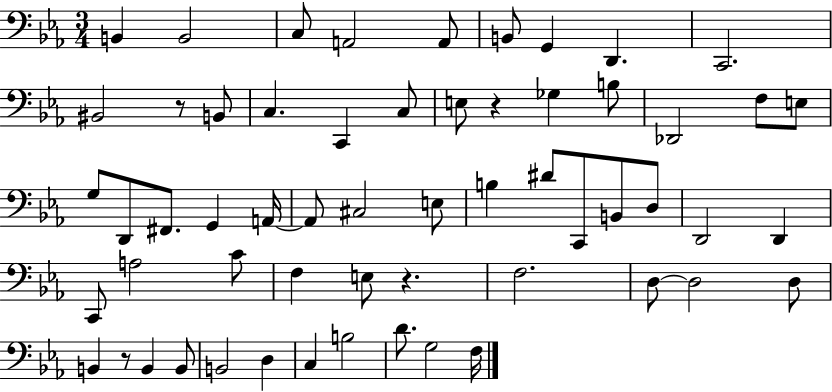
B2/q B2/h C3/e A2/h A2/e B2/e G2/q D2/q. C2/h. B#2/h R/e B2/e C3/q. C2/q C3/e E3/e R/q Gb3/q B3/e Db2/h F3/e E3/e G3/e D2/e F#2/e. G2/q A2/s A2/e C#3/h E3/e B3/q D#4/e C2/e B2/e D3/e D2/h D2/q C2/e A3/h C4/e F3/q E3/e R/q. F3/h. D3/e D3/h D3/e B2/q R/e B2/q B2/e B2/h D3/q C3/q B3/h D4/e. G3/h F3/s